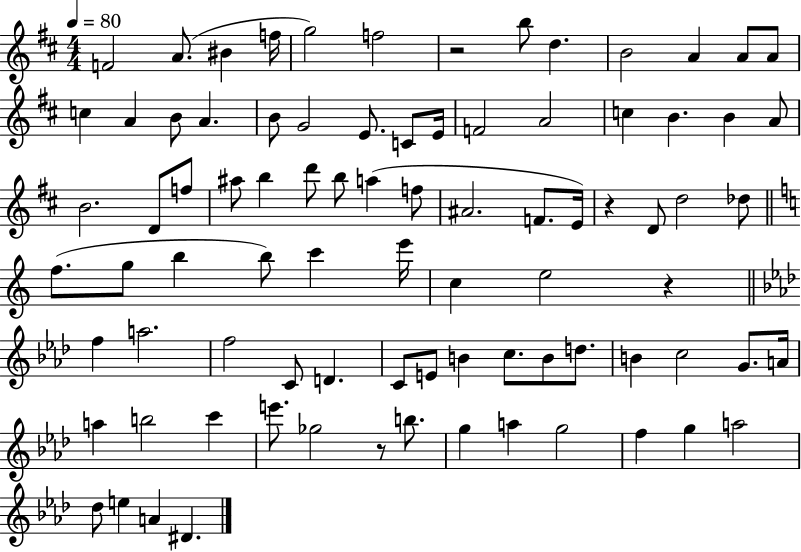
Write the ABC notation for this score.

X:1
T:
M:4/4
L:1/8
Q:1/4=80
K:D
=F4 (A3/2 ^B2 =f/2 | g4) =f4 | z4 b d3 | B4 A2 A A |
=c2 A2 B A3 | B G4 E3/2 =C E/2 | =F4 A4 | =c2 B3 B2 A |
B6 D =f | ^a b2 d' b (=a2 =f | ^A6 =F3/2 E/2) | z2 D d4 _d ||
K:Am
(f3/2 g b2 b) c'2 e'/2 | c2 e4 z2 ||
K:Ab
f2 =a6 | f4 C =D3 | C =E =B2 c3/2 =B =d3/2 | =B2 c4 G3/2 =A/2 |
=a2 =b4 c'2 | =e'3/2 _g4 z =b3/2 | g2 =a2 g4 | f2 g2 =a4 |
d =e2 =A2 ^D3 |]